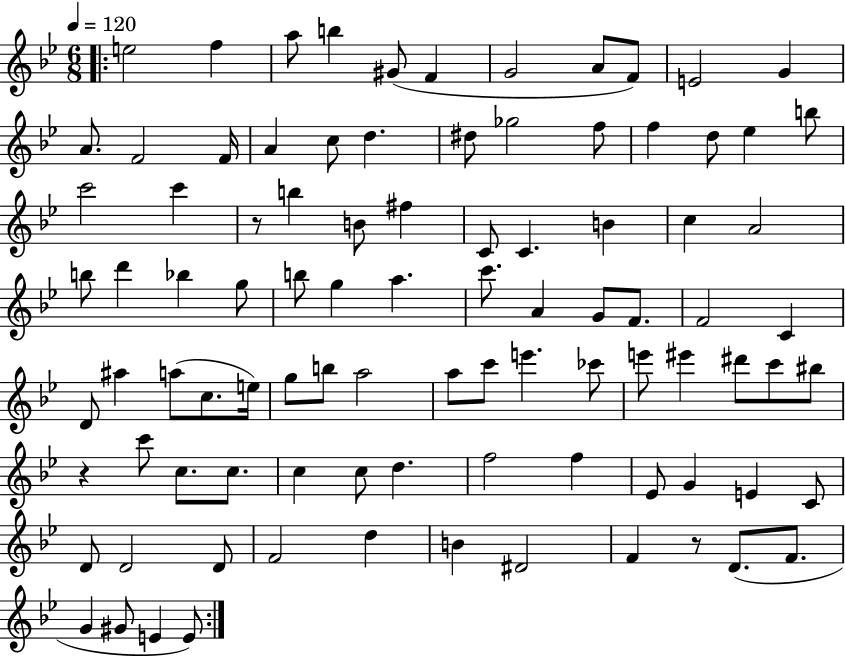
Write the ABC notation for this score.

X:1
T:
M:6/8
L:1/8
Q:1/4=120
K:Bb
|: =e4 f2 | a =b2 (^G F2 | G4 A F) | =E4 G2 |
A3/2 F4 F/2 | A2 c d3 | ^d _g4 f | f2 d e2 =b |
c'4 c'2 | z =b2 =B ^f2 | C C3 =B2 | c2 A4 |
=b d'2 _b2 g | =b g2 a3 | c'3/2 A2 G F3/2 | F4 C2 |
D ^a2 (=a c3/2 =e/2) | g =b a4 | a c' =e'3 _c' | =e' ^e'2 ^d' c' ^b |
z2 c' c3/2 c3/2 | c2 c d3 | f4 f2 | E G2 =E2 C |
D D4 D | F4 d2 | =B2 ^D4 | F2 z (D3/2 F3/2 |
G2 ^G =E2 =E) :|